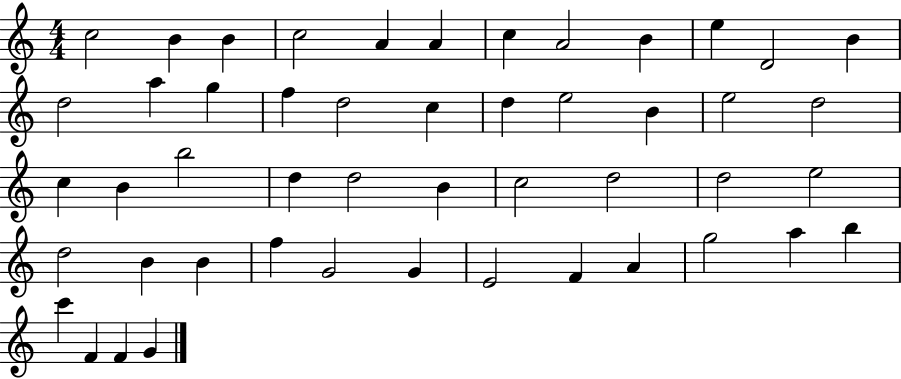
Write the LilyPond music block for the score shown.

{
  \clef treble
  \numericTimeSignature
  \time 4/4
  \key c \major
  c''2 b'4 b'4 | c''2 a'4 a'4 | c''4 a'2 b'4 | e''4 d'2 b'4 | \break d''2 a''4 g''4 | f''4 d''2 c''4 | d''4 e''2 b'4 | e''2 d''2 | \break c''4 b'4 b''2 | d''4 d''2 b'4 | c''2 d''2 | d''2 e''2 | \break d''2 b'4 b'4 | f''4 g'2 g'4 | e'2 f'4 a'4 | g''2 a''4 b''4 | \break c'''4 f'4 f'4 g'4 | \bar "|."
}